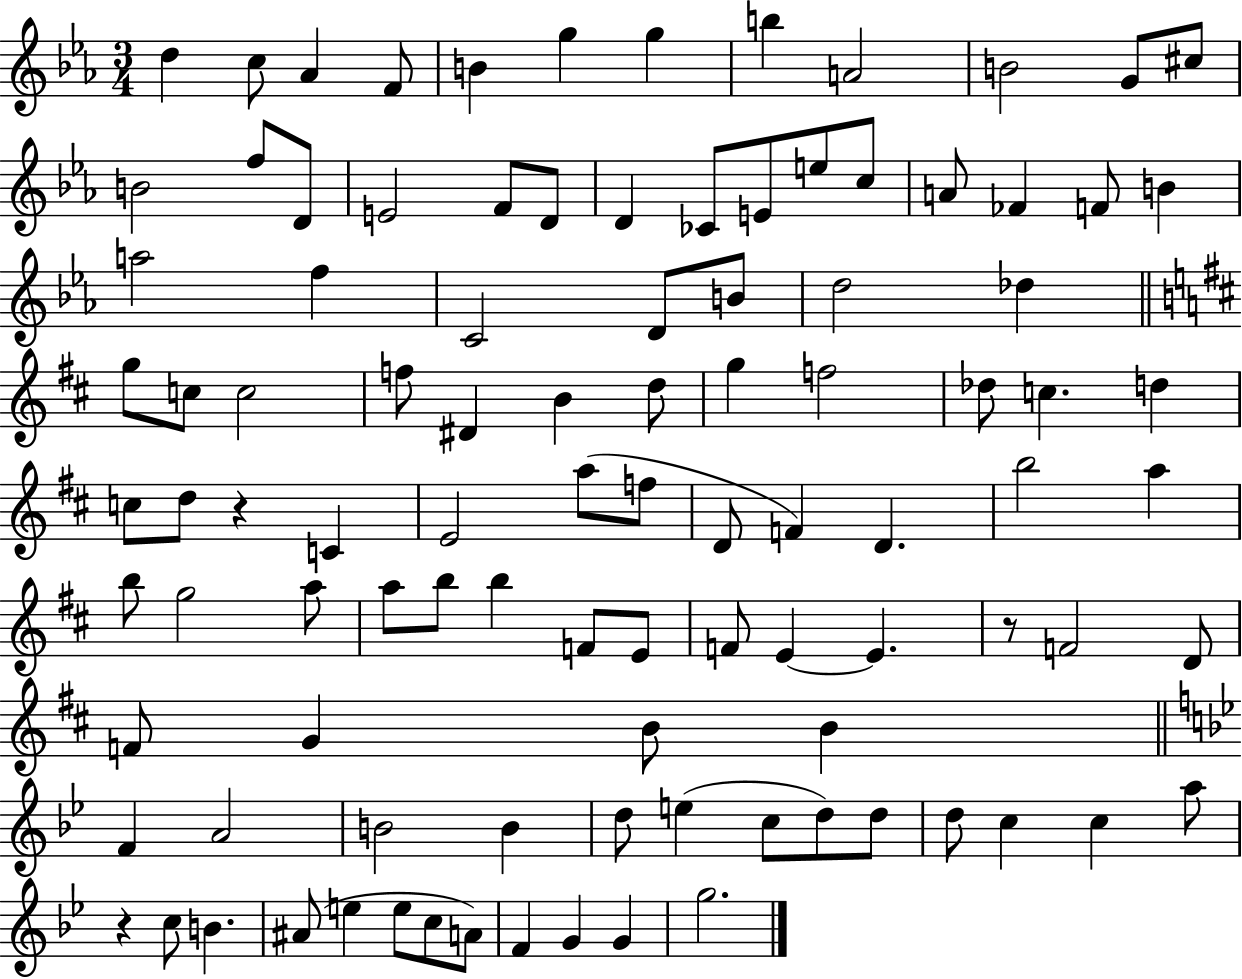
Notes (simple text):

D5/q C5/e Ab4/q F4/e B4/q G5/q G5/q B5/q A4/h B4/h G4/e C#5/e B4/h F5/e D4/e E4/h F4/e D4/e D4/q Cb4/e E4/e E5/e C5/e A4/e Fb4/q F4/e B4/q A5/h F5/q C4/h D4/e B4/e D5/h Db5/q G5/e C5/e C5/h F5/e D#4/q B4/q D5/e G5/q F5/h Db5/e C5/q. D5/q C5/e D5/e R/q C4/q E4/h A5/e F5/e D4/e F4/q D4/q. B5/h A5/q B5/e G5/h A5/e A5/e B5/e B5/q F4/e E4/e F4/e E4/q E4/q. R/e F4/h D4/e F4/e G4/q B4/e B4/q F4/q A4/h B4/h B4/q D5/e E5/q C5/e D5/e D5/e D5/e C5/q C5/q A5/e R/q C5/e B4/q. A#4/e E5/q E5/e C5/e A4/e F4/q G4/q G4/q G5/h.